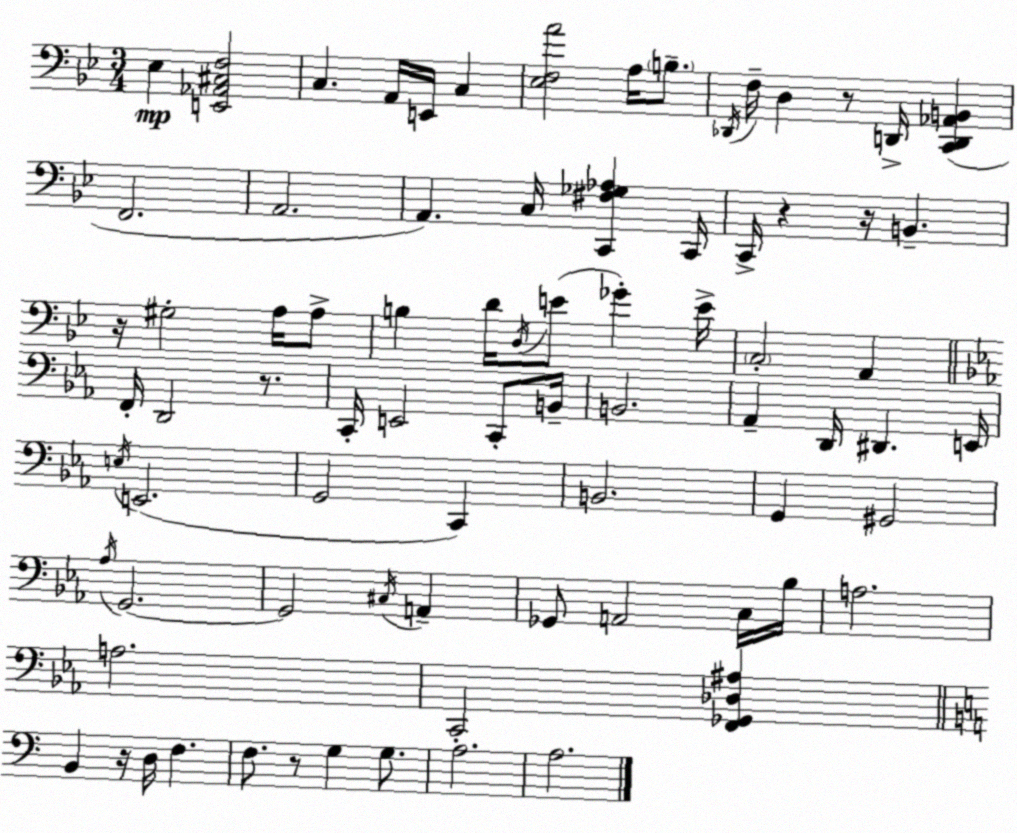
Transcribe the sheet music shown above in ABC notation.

X:1
T:
M:3/4
L:1/8
K:Gm clef=bass
!mp!E,2 [=E,,_A,,^C,F,]4 | C,3 A,,/2 =E,,/2 C,2 | [E,F,A]4 A,/2 !tenuto!=B,3/2 | {/_D,,/2} !tenuto!F,/2 =D,2 z !accent!=D,,/2 ([C,,=D,,_A,,=B,,]2 |
F,,6 | A,,6 | A,,3) C,/2 [C,,^F,_G,_A,]2 C,,/2 | !accent!C,,/2 z2 z/2 !tenuto!=B,,3 |
z/2 .^G,4 A,/2 !accent!A, | =B,2 D/2 {/D,/2} (=E ._G2) !accent!=E/2 | .C,4 A,,2 ||
K:Eb clef=bass
.F,,/2 D,,4 z3/2 | .C,,/2 =E,,4 .C,, !tenuto!=B,,/2 | =B,,6 | !tenuto!A,,2 D,,/2 ^D,,3 =E,,/2 |
{/=E,/2} (=E,,6 | G,,4 C,,2) | =B,,6 | G,,2 ^G,,4 |
{/A,/2} G,,6- | G,,4 {/^C,/2} !tenuto!=A,,2 | _G,, =A,,4 C,/2 B,/2 | =A,6 |
=A,6 | .C,,4 [F,,_G,,_D,^A,]2 ||
K:C clef=bass
B,,2 z/2 D,/2 F,3 | F,3/2 z G,2 G,3/2 | A,6 | A,6 |]